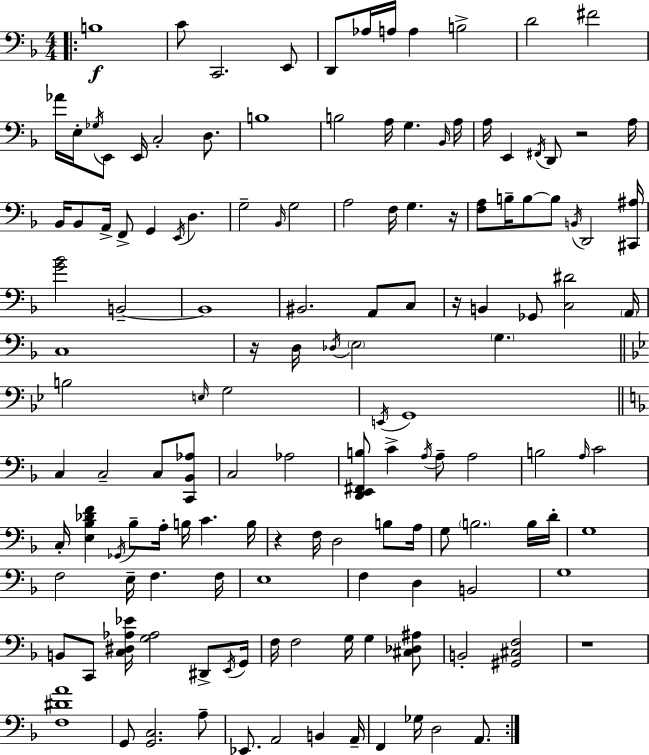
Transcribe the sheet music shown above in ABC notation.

X:1
T:
M:4/4
L:1/8
K:Dm clef=bass
|: !f!=B,8 | C C,,6 E,, | D,, _A,/2 =A,/2 =A,2 !accent!=B,4 | D4 ^F4 |
_A/2 .E,/2 {/_G,/2} E,, E,,/2 .C,4 D,3/2 | =B,8 | =B,4 A,/2 G,3 {_B,,/2} A,/2 | A,/2 E,,2 {/^F,,/2} D,, z4 A,/2 |
B,,/2 B,, !accent!A,,/2 !accent!F,, G,,2 {/E,,/2} D,3 | !tenuto!G,4 {B,,/2} G,4 | A,4 F,/2 G,3 z/2 | [F,A,] !tenuto!=B,/2 =B,- =B, {/=B,,/2} D,,4 [^C,,^A,]/2 |
[GB]4 !tenuto!=B,,4- | =B,,8 | ^B,,6 A,, C, | z/2 =B,,2 _G,, [C,^D]4 A,,/2 |
C,8 | z/2 D,/2 {/_D,/2} E,4 G,3 ||
K:Bb clef=bass
=B,4 {=E,/2} G,4 | {/=E,,/2} G,,8 ||
K:F clef=bass
C,2 !tenuto!C,4 C, [C,,B,,_A,] | C,4 _A,4 | [D,,E,,^F,,=B,] !accent!C2 {/A,/2} !tenuto!A, A,4 | =B,4 {A,/2} C4 |
.C,/2 [E,B,_DF]2 {/_G,,/2} !tenuto!B, .A,/2 =B,/2 C3 =B,/2 | z2 F,/2 D,4 =B, A,/2 | G, =B,6 =B,/2 .D/2 | G,8 |
F,4 !tenuto!E,/2 F,3 F,/2 | E,8 | F,2 D,2 =B,,4 | G,8 |
=B,, C,, [C,^D,_A,_E]/2 [G,_A,]4 !accent!^D,, {/=E,,/2} G,,/2 | F,/2 F,4 G,/2 G,2 [^C,_D,^A,] | .=B,,4 [^G,,^C,F,]4 | z8 |
[F,^DA]8 | G,, [G,,C,]6 !tenuto!A, | _E,,3/2 A,,4 =B,,2 !tenuto!A,,/2 | F,,2 _G,/2 D,4 A,,3/2 :|